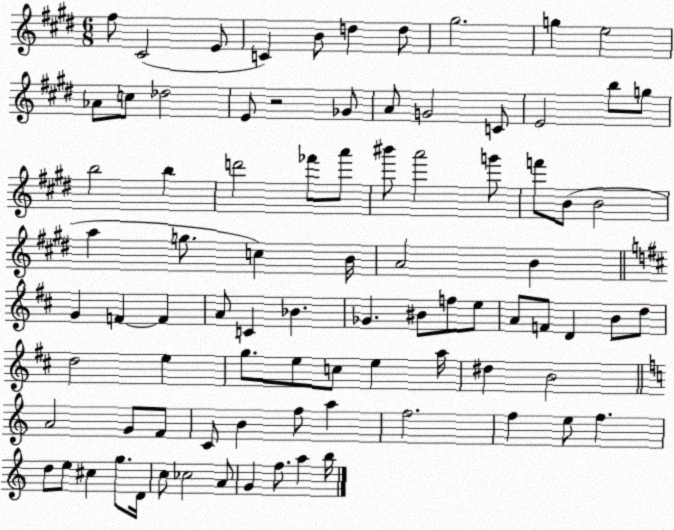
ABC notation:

X:1
T:
M:6/8
L:1/8
K:E
f (C4 E | =C2) B =d2 =d | g6 | =g2 e4 |
_A =c _d4 | E z4 _G | A =G4 =C | E4 b =g |
b4 b2 | =d'4 _f' a' | ^b' a'4 =g' | =f' (B B4 |
a2 =g3/2 =c2) B/2 | A4 B2 ||
K:Bm
G2 =F2- =F2 | A =C2 _B3 | _G3 ^B =f e | A =F D2 B d |
d4 e2 | g3/2 e =c e2 a/2 | ^d2 B4 ||
K:C
A4 G F | C B2 f a2 | f6 | f2 e f3 |
d e ^c2 g3/2 D/2 | c _c4 A | G2 f3/2 a2 b/2 |]